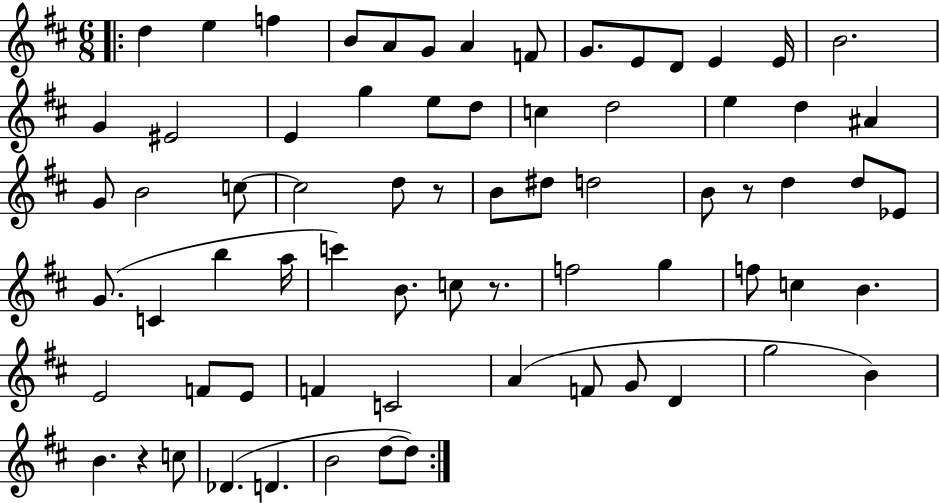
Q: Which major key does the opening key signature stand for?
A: D major